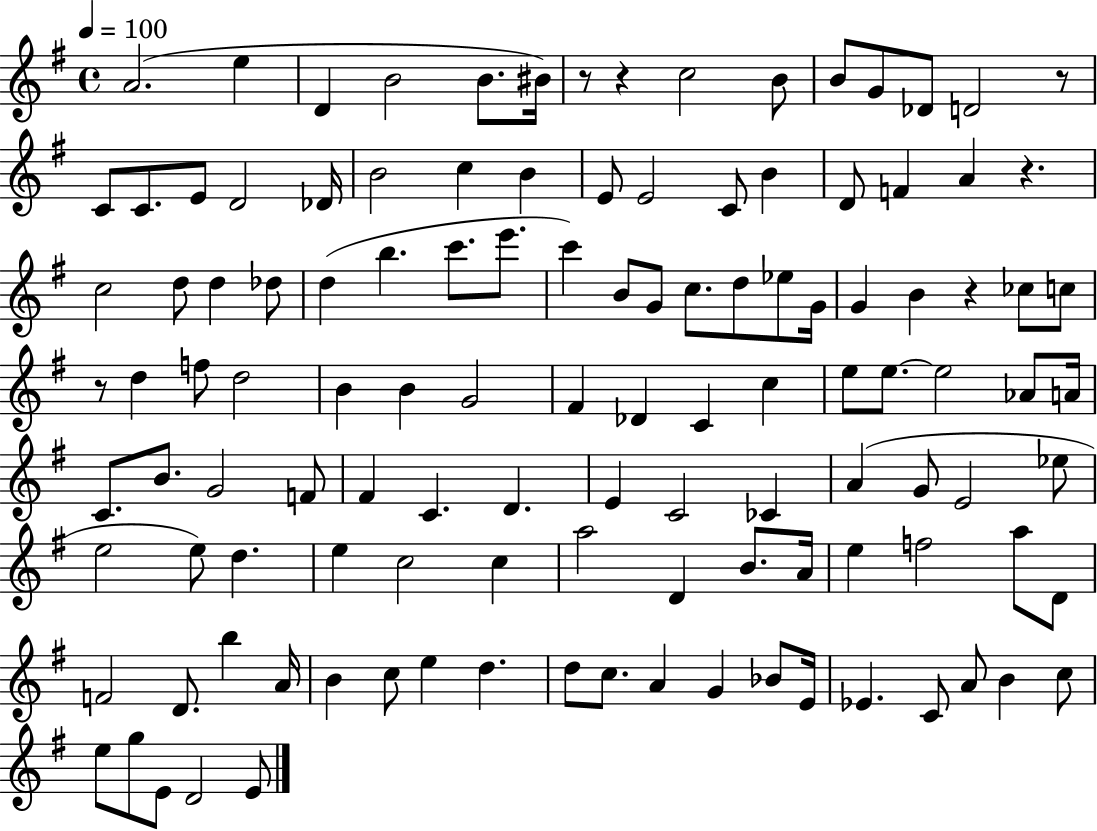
A4/h. E5/q D4/q B4/h B4/e. B#4/s R/e R/q C5/h B4/e B4/e G4/e Db4/e D4/h R/e C4/e C4/e. E4/e D4/h Db4/s B4/h C5/q B4/q E4/e E4/h C4/e B4/q D4/e F4/q A4/q R/q. C5/h D5/e D5/q Db5/e D5/q B5/q. C6/e. E6/e. C6/q B4/e G4/e C5/e. D5/e Eb5/e G4/s G4/q B4/q R/q Cb5/e C5/e R/e D5/q F5/e D5/h B4/q B4/q G4/h F#4/q Db4/q C4/q C5/q E5/e E5/e. E5/h Ab4/e A4/s C4/e. B4/e. G4/h F4/e F#4/q C4/q. D4/q. E4/q C4/h Cb4/q A4/q G4/e E4/h Eb5/e E5/h E5/e D5/q. E5/q C5/h C5/q A5/h D4/q B4/e. A4/s E5/q F5/h A5/e D4/e F4/h D4/e. B5/q A4/s B4/q C5/e E5/q D5/q. D5/e C5/e. A4/q G4/q Bb4/e E4/s Eb4/q. C4/e A4/e B4/q C5/e E5/e G5/e E4/e D4/h E4/e